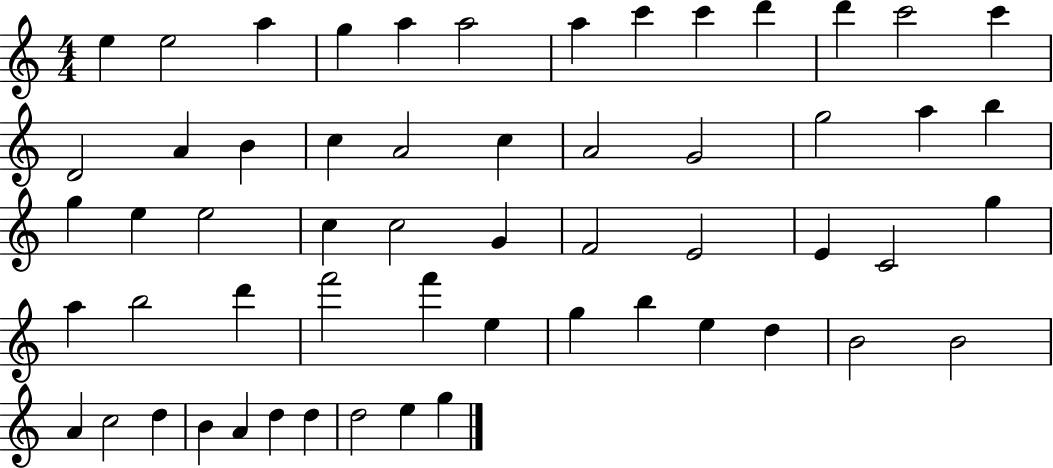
E5/q E5/h A5/q G5/q A5/q A5/h A5/q C6/q C6/q D6/q D6/q C6/h C6/q D4/h A4/q B4/q C5/q A4/h C5/q A4/h G4/h G5/h A5/q B5/q G5/q E5/q E5/h C5/q C5/h G4/q F4/h E4/h E4/q C4/h G5/q A5/q B5/h D6/q F6/h F6/q E5/q G5/q B5/q E5/q D5/q B4/h B4/h A4/q C5/h D5/q B4/q A4/q D5/q D5/q D5/h E5/q G5/q